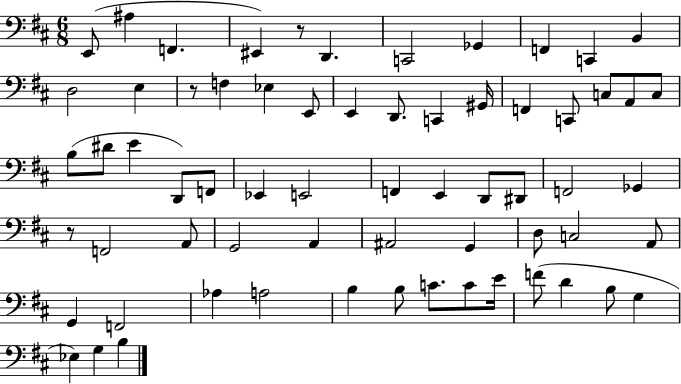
X:1
T:
M:6/8
L:1/8
K:D clef=bass
(E,, ^A,2 =F,,3 | ^E,,2) z D,,3 | =C,,4 _G,,2 | =F,,2 =C,,2 B,,2 |
D,4 E,2 | z =F,2 _E,2 =E,, | E,,2 D,,3/2 =C,,2 ^G,,/2 | =F,,2 =C,, =C, A,, =C, |
(B, ^D E2 =D,,) =F,, | _E,,2 =E,,4 | =F,,2 E,,2 D,, ^D,, | =F,,4 _G,,2 |
z =F,,4 A,, | G,,4 A,,2 | ^A,,4 G,,2 | D, =C,4 A,, |
G,,2 =F,,4 | _A,2 =A,4 | B,2 B, =C3/2 =C E/2 | (=F D2 B, G,2 |
_E,2) G,2 B,2 |]